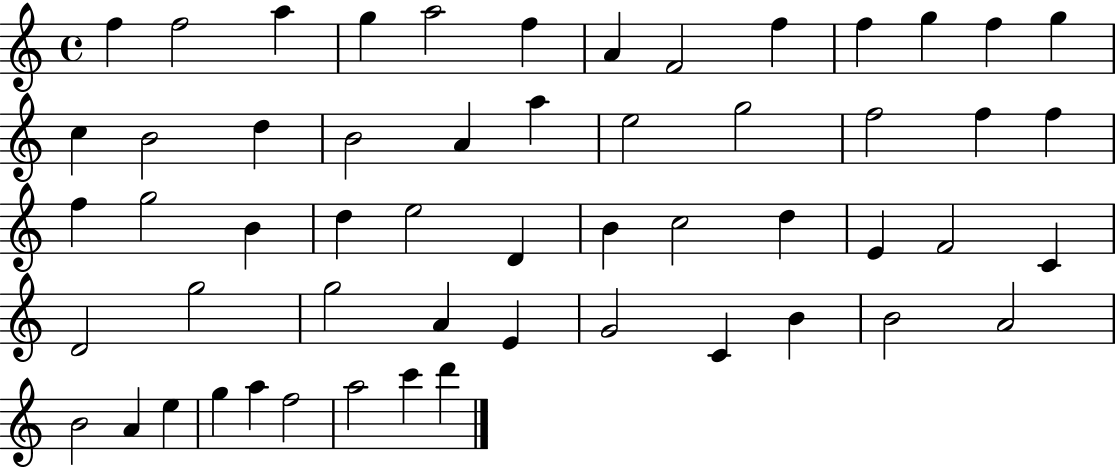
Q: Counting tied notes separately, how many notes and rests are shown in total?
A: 55